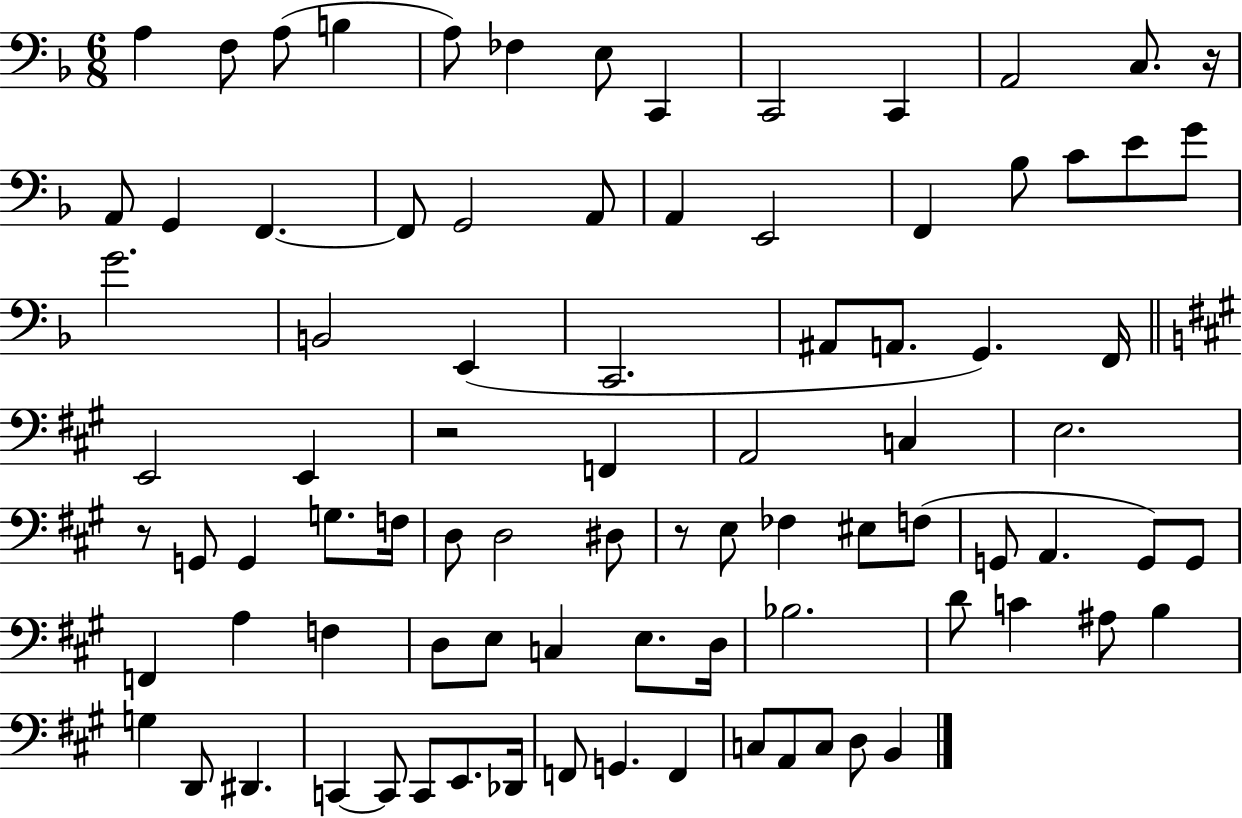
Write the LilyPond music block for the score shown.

{
  \clef bass
  \numericTimeSignature
  \time 6/8
  \key f \major
  a4 f8 a8( b4 | a8) fes4 e8 c,4 | c,2 c,4 | a,2 c8. r16 | \break a,8 g,4 f,4.~ | f,8 g,2 a,8 | a,4 e,2 | f,4 bes8 c'8 e'8 g'8 | \break g'2. | b,2 e,4( | c,2. | ais,8 a,8. g,4.) f,16 | \break \bar "||" \break \key a \major e,2 e,4 | r2 f,4 | a,2 c4 | e2. | \break r8 g,8 g,4 g8. f16 | d8 d2 dis8 | r8 e8 fes4 eis8 f8( | g,8 a,4. g,8) g,8 | \break f,4 a4 f4 | d8 e8 c4 e8. d16 | bes2. | d'8 c'4 ais8 b4 | \break g4 d,8 dis,4. | c,4~ c,8 c,8 e,8. des,16 | f,8 g,4. f,4 | c8 a,8 c8 d8 b,4 | \break \bar "|."
}